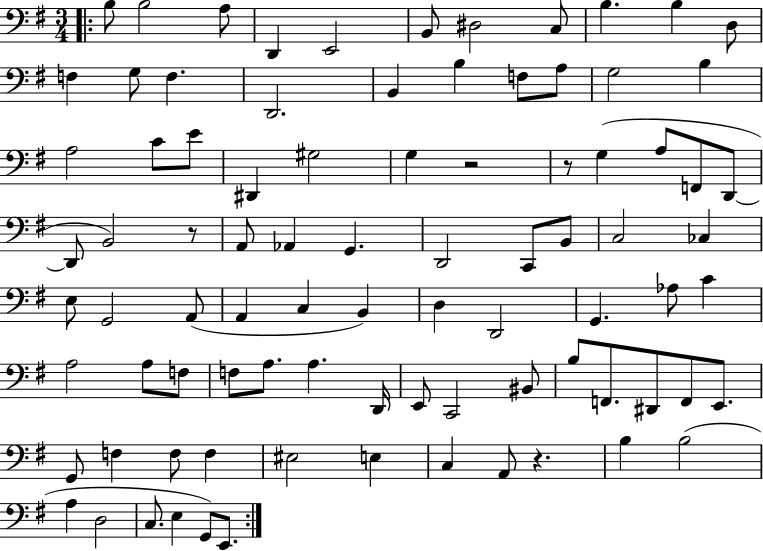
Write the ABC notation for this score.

X:1
T:
M:3/4
L:1/8
K:G clef=bass
|: B, B,4 A, | D,,2 E,,4 | B,, ^D,4 C, | B,3 B,2 D, |
=F,2 G, =F,3 | D,,6 | B,,2 B,2 =F, A, | G,4 B,2 |
A,4 C E | ^D,,2 ^G,4 | G,2 z4 | z (G,2 A, =F,, D,,- |
D,, B,,4) z | A,, _A,,2 G,,3 | D,,4 C,, B,, | C,4 _C,2 |
E, G,,4 (A,, | A,,2 C,2 B,,2) | D,2 D,,4 | G,,3 _A, C2 |
A,4 A, =F, | =F, A,3/2 A,3 D,,/2 | E,, C,,4 ^B,, | B, =F,,3/2 ^D,, =F,, E,,3/2 |
G,, =F,2 =F, =F,2 | ^E,4 =E,2 | C,2 A,, z3 | B,2 (B,4 |
A,2 D,4 | C,3/2 E,2 G,,) E,,3/2 :|